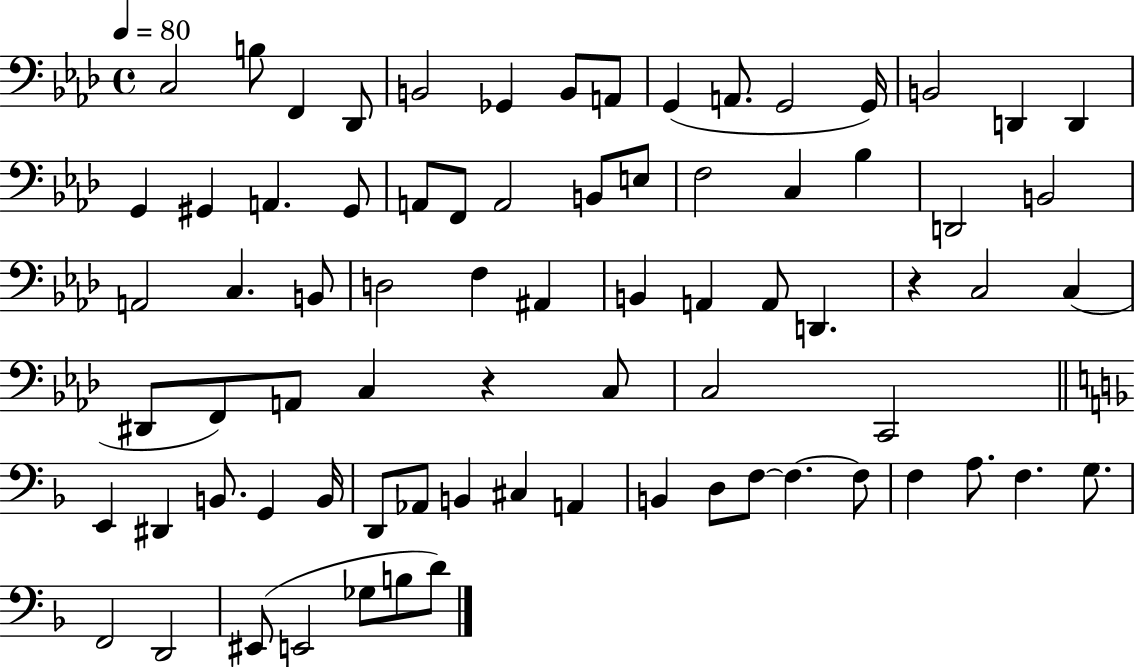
X:1
T:
M:C
L:1/8
Q:1/4=80
K:Ab clef=bass
C,4 =B, F,,2 D,, | =B,,4 _G,,2 =B,, =A,, | (G,,2 =A,,3/2 G,,4 G,,/2) | =B,,4 =D,,2 =D,,2 |
G,,2 ^G,,2 =A,,3 ^G,, | =A,, F,, =A,,4 =B,, =E, | F,4 C,2 B,2 | =D,,4 =B,,4 |
=A,,4 C,3 =B,, | =D,4 F,2 ^A,,2 | =B,,2 =A,,2 =A,, =D,,3 | z2 C,4 (C,2 |
^D,, F,,) =A,, C,2 z2 C, | C,4 C,,4 ||
K:F clef=bass
E,,2 ^D,,2 =B,,3/2 G,,2 =B,,/2 | D,, _A,, =B,,2 ^C,2 =A,,2 | =B,,2 D, F,- F,3- F, | F,2 A,3/2 F,3 G,3/2 |
F,,4 D,,4 | (^E,, =E,,4 _G, =B, D) |]